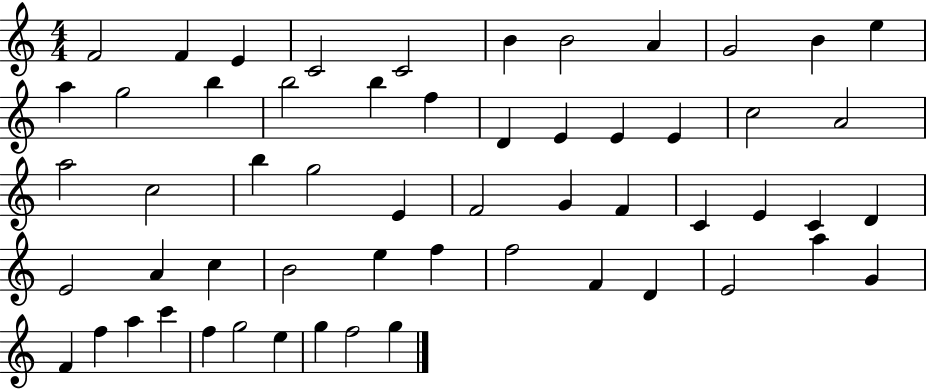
F4/h F4/q E4/q C4/h C4/h B4/q B4/h A4/q G4/h B4/q E5/q A5/q G5/h B5/q B5/h B5/q F5/q D4/q E4/q E4/q E4/q C5/h A4/h A5/h C5/h B5/q G5/h E4/q F4/h G4/q F4/q C4/q E4/q C4/q D4/q E4/h A4/q C5/q B4/h E5/q F5/q F5/h F4/q D4/q E4/h A5/q G4/q F4/q F5/q A5/q C6/q F5/q G5/h E5/q G5/q F5/h G5/q